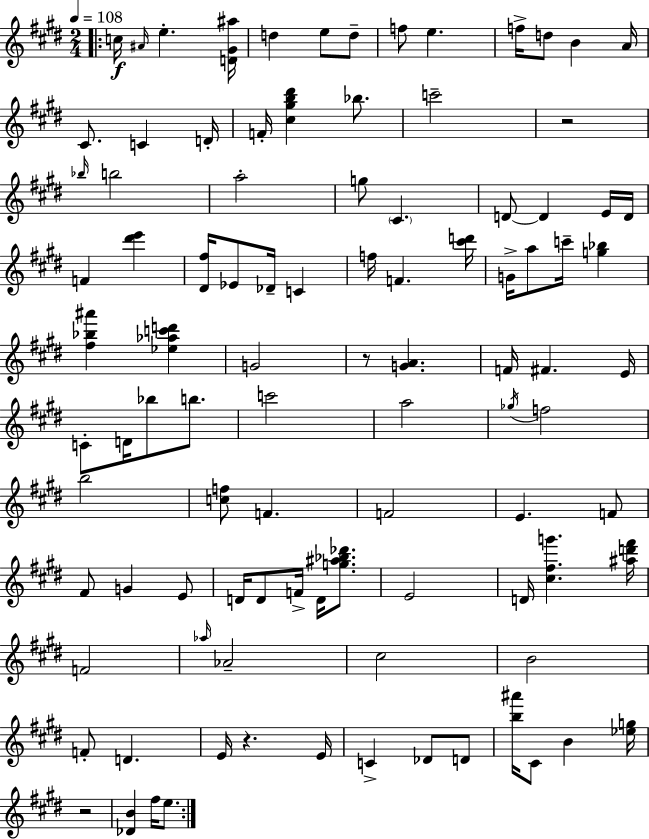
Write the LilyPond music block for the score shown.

{
  \clef treble
  \numericTimeSignature
  \time 2/4
  \key e \major
  \tempo 4 = 108
  \repeat volta 2 { \bar ".|:" c''16\f \grace { ais'16 } e''4.-. <d' gis' ais''>16 | d''4 e''8 d''8-- | f''8 e''4. | f''16-> d''8 b'4 a'16 | \break cis'8. c'4 d'16-. | f'16-. <cis'' gis'' b'' dis'''>4 bes''8. | c'''2-- | r2 | \break \grace { bes''16 } b''2 | a''2-. | g''8 \parenthesize cis'4. | d'8~ d'4 e'16 d'16 | \break f'4 <dis''' e'''>4 | <dis' fis''>16 ees'8 des'16-- c'4 | f''16 f'4. <cis''' d'''>16 | g'16-> a''8 c'''16-- <g'' bes''>4 | \break <fis'' bes'' ais'''>4 <ees'' aes'' c''' d'''>4 | g'2 | r8 <g' a'>4. | f'16 fis'4. e'16 | \break c'8-. d'16 bes''8 b''8. | c'''2 | a''2 | \acciaccatura { ges''16 } f''2 | \break b''2 | <c'' f''>8 f'4. | f'2 | e'4. f'8 | \break fis'8 g'4 e'8 | d'16 d'8 f'16-> d'16 <g'' ais'' bes'' des'''>8. | e'2 | d'16 <cis'' fis'' g'''>4. <ais'' d''' fis'''>16 | \break f'2 | \grace { aes''16 } aes'2-- | cis''2 | b'2 | \break f'8-. d'4. | e'16 r4. e'16 | c'4-> des'8 d'8 | <b'' ais'''>16 cis'8 b'4 <ees'' g''>16 | \break r2 | <des' b'>4 fis''16 e''8. | }
}